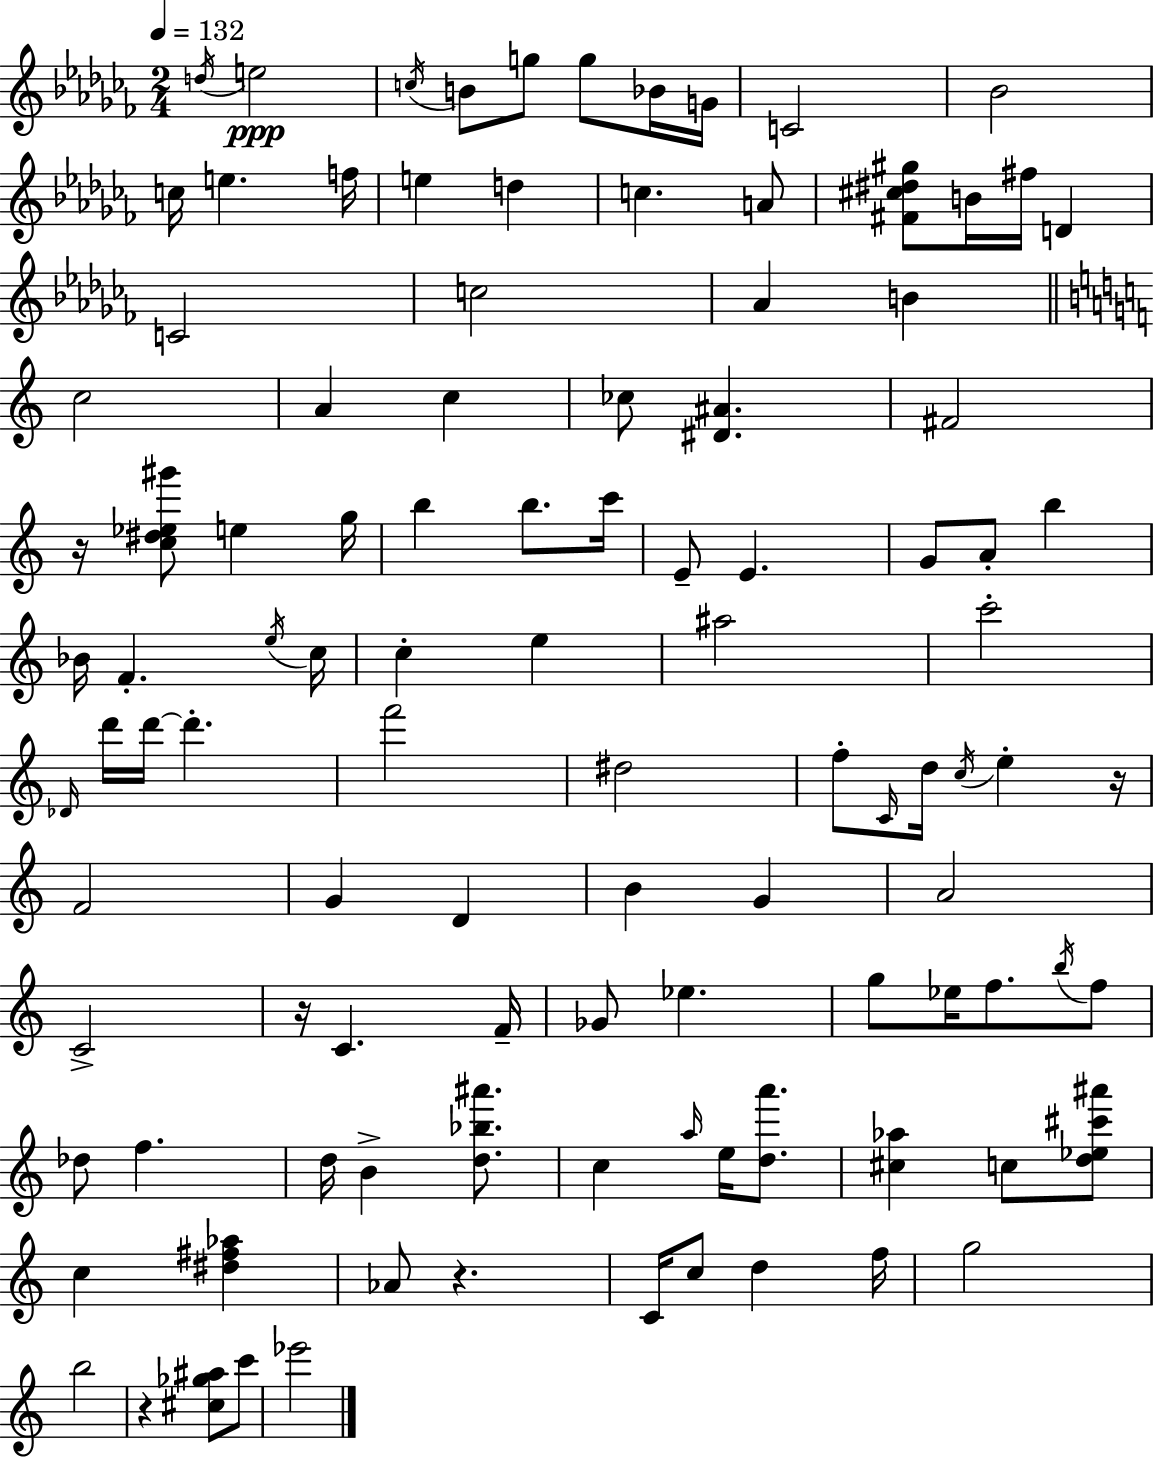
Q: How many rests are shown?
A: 5